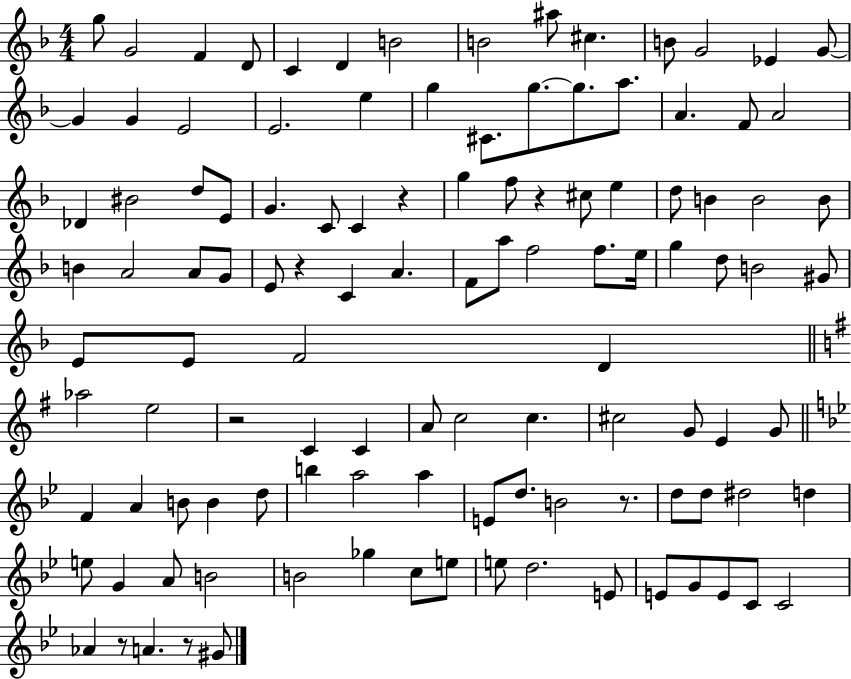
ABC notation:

X:1
T:
M:4/4
L:1/8
K:F
g G4 F2 D | C2 D2 =B4 | =B4 ^a ^c3 | =B G4 _E2 G- |
G2 G2 E4 | E6 e2 | g2 ^C3/2 g3/2- g3/2 a3/2 | A3 F A4 |
_D2 ^B4 =d E | G3 C C2 z2 | g2 f z2 ^c e2 | d =B2 =B4 =B |
=B2 A4 A G | E z2 C2 A3 | F a f4 f3/2 e/2 | g2 d =B4 ^G |
E E F4 D2 ||
K:Em
_a4 e4 | z4 C2 C2 | A c4 c3 | ^c4 G E2 G ||
K:Gm
F2 A2 =B =B2 d | =b2 a4 a2 | =E d3/2 =B4 z3/2 | d d ^d4 =d2 |
=e G2 A =B4 | =B4 _g2 c =e | =e d6 =E | =E G =E C C4 |
_A2 z =A3 z ^G |]